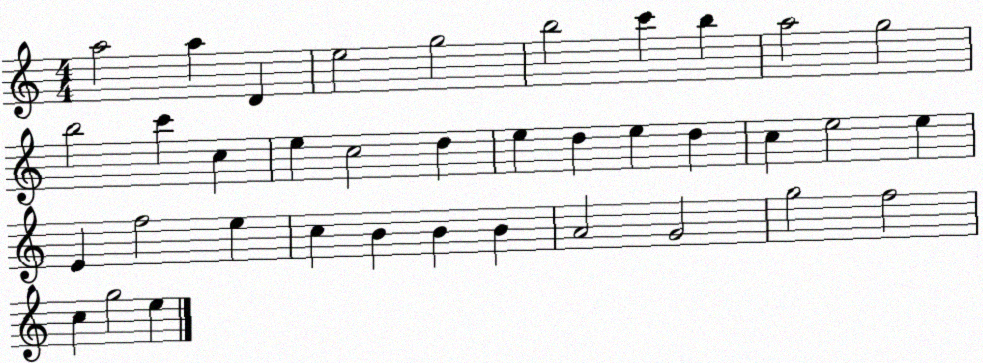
X:1
T:
M:4/4
L:1/8
K:C
a4 a2 D2 | e4 g4 | b4 c'2 b2 | a4 g4 |
b4 c'2 c2 | e2 c4 d2 | e2 d2 e2 d2 | c2 e4 e2 |
E2 f4 e2 | c2 B2 B2 B2 | A4 G4 | g4 f4 |
c2 g4 e2 |]